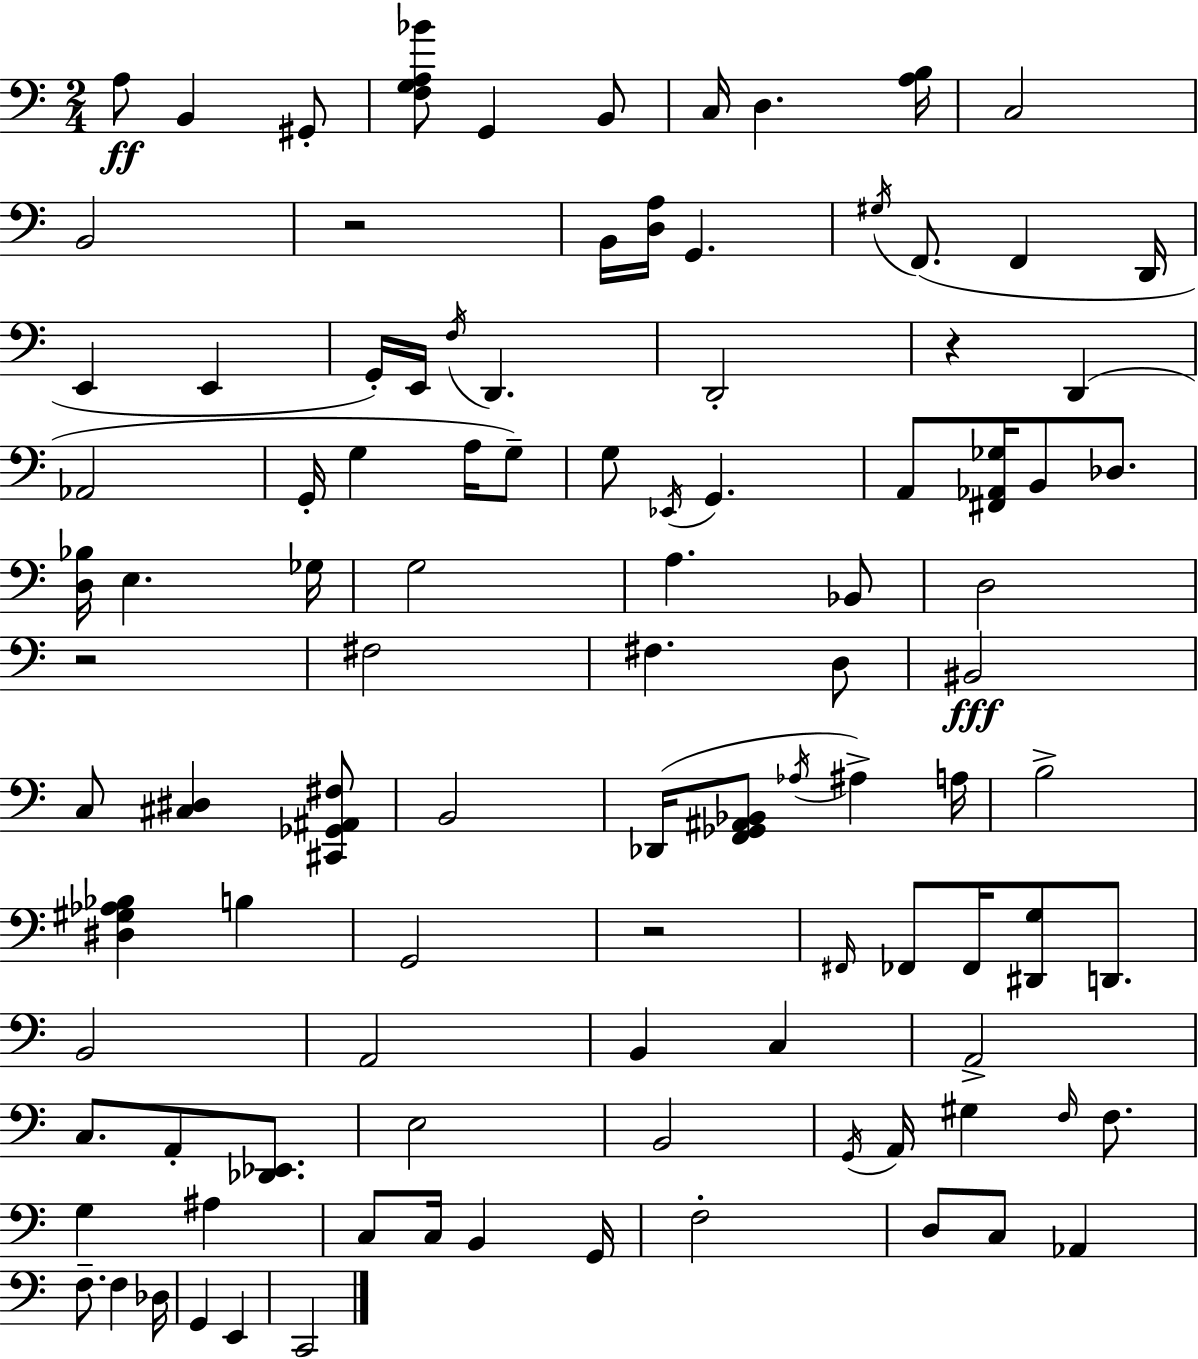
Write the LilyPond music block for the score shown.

{
  \clef bass
  \numericTimeSignature
  \time 2/4
  \key c \major
  a8\ff b,4 gis,8-. | <f g a bes'>8 g,4 b,8 | c16 d4. <a b>16 | c2 | \break b,2 | r2 | b,16 <d a>16 g,4. | \acciaccatura { gis16 } f,8.( f,4 d,16 | \break e,4 e,4 | g,16-.) e,16 \acciaccatura { f16 } d,4. | d,2-. | r4 d,4( | \break aes,2 | g,16-. g4 a16 g8--) | g8 \acciaccatura { ees,16 } g,4. | a,8 <fis, aes, ges>16 b,8 des8. | \break <d bes>16 e4. ges16 | g2 | a4. bes,8 | d2 | \break r2 | fis2 | fis4. d8 | bis,2\fff | \break c8 <cis dis>4 <cis, ges, ais, fis>8 | b,2 | des,16( <f, ges, ais, bes,>8 \acciaccatura { aes16 } ais4->) a16 | b2-> | \break <dis gis aes bes>4 b4 | g,2 | r2 | \grace { fis,16 } fes,8 fes,16 <dis, g>8 d,8. | \break b,2 | a,2 | b,4 c4 | a,2-> | \break c8. a,8-. <des, ees,>8. | e2 | b,2 | \acciaccatura { g,16 } a,16 gis4 \grace { f16 } f8. | \break g4 ais4 | c8 c16 b,4 g,16 | f2-. | d8 c8 aes,4 | \break f8.-- f4 des16 | g,4 e,4 | c,2 | \bar "|."
}